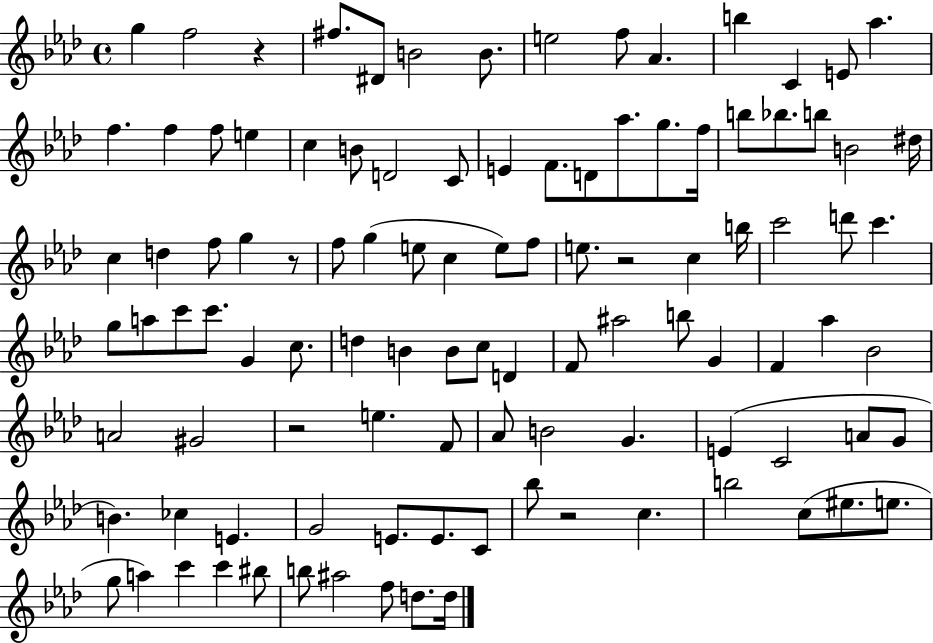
X:1
T:
M:C
L:1/8
K:Ab
g2 f4 z2 | ^f3/2 ^D =B4 =B3/2 | =e4 f A3 | =b2 C2 =E a3 |
f3 f2 f =e2 | c2 =B =D4 C | =E2 F3/2 =D a3/2 g3/2 f/2 | =b _b3/2 =b =B4 ^d/2 |
c2 =d2 f g2 z | f (g2 =e c2 =e) f | =e3/2 z4 c2 =b/2 | c'4 =d' c'3 |
g =a c' c'3/2 G2 c3/2 | =d2 =B2 =B c =D2 | F ^a4 =b G2 | F2 a2 B4 |
=A4 ^G4 | z4 =e3 F | A =B4 G3 | (=E2 C4 =A G |
=B3) _c2 =E3 | G4 =E3/2 =E3/2 C | b z4 c3 | =b4 (c ^e3/2 =e3/2 |
g =a2) c'2 c'2 ^b | =b ^a4 f =d3/2 =d/2 |]